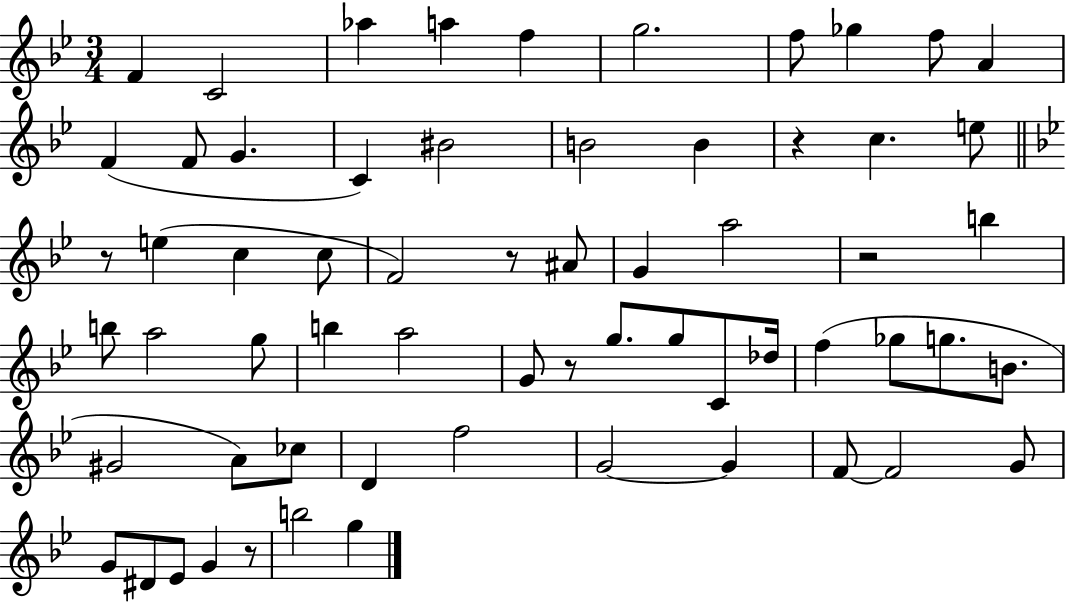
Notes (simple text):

F4/q C4/h Ab5/q A5/q F5/q G5/h. F5/e Gb5/q F5/e A4/q F4/q F4/e G4/q. C4/q B#4/h B4/h B4/q R/q C5/q. E5/e R/e E5/q C5/q C5/e F4/h R/e A#4/e G4/q A5/h R/h B5/q B5/e A5/h G5/e B5/q A5/h G4/e R/e G5/e. G5/e C4/e Db5/s F5/q Gb5/e G5/e. B4/e. G#4/h A4/e Cb5/e D4/q F5/h G4/h G4/q F4/e F4/h G4/e G4/e D#4/e Eb4/e G4/q R/e B5/h G5/q